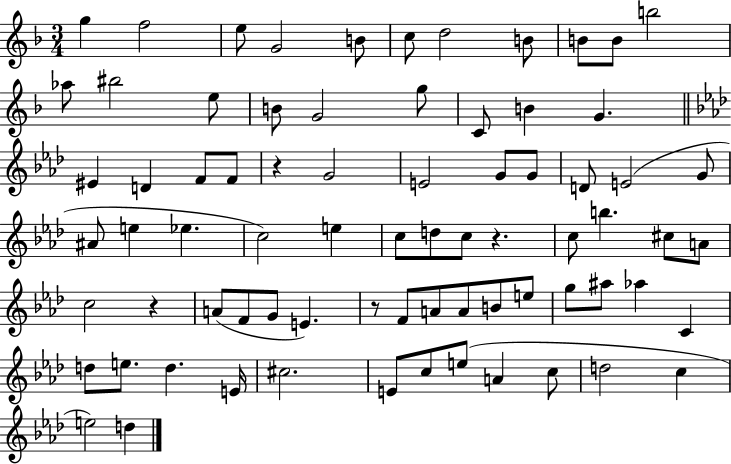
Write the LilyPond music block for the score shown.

{
  \clef treble
  \numericTimeSignature
  \time 3/4
  \key f \major
  g''4 f''2 | e''8 g'2 b'8 | c''8 d''2 b'8 | b'8 b'8 b''2 | \break aes''8 bis''2 e''8 | b'8 g'2 g''8 | c'8 b'4 g'4. | \bar "||" \break \key aes \major eis'4 d'4 f'8 f'8 | r4 g'2 | e'2 g'8 g'8 | d'8 e'2( g'8 | \break ais'8 e''4 ees''4. | c''2) e''4 | c''8 d''8 c''8 r4. | c''8 b''4. cis''8 a'8 | \break c''2 r4 | a'8( f'8 g'8 e'4.) | r8 f'8 a'8 a'8 b'8 e''8 | g''8 ais''8 aes''4 c'4 | \break d''8 e''8. d''4. e'16 | cis''2. | e'8 c''8 e''8( a'4 c''8 | d''2 c''4 | \break e''2) d''4 | \bar "|."
}